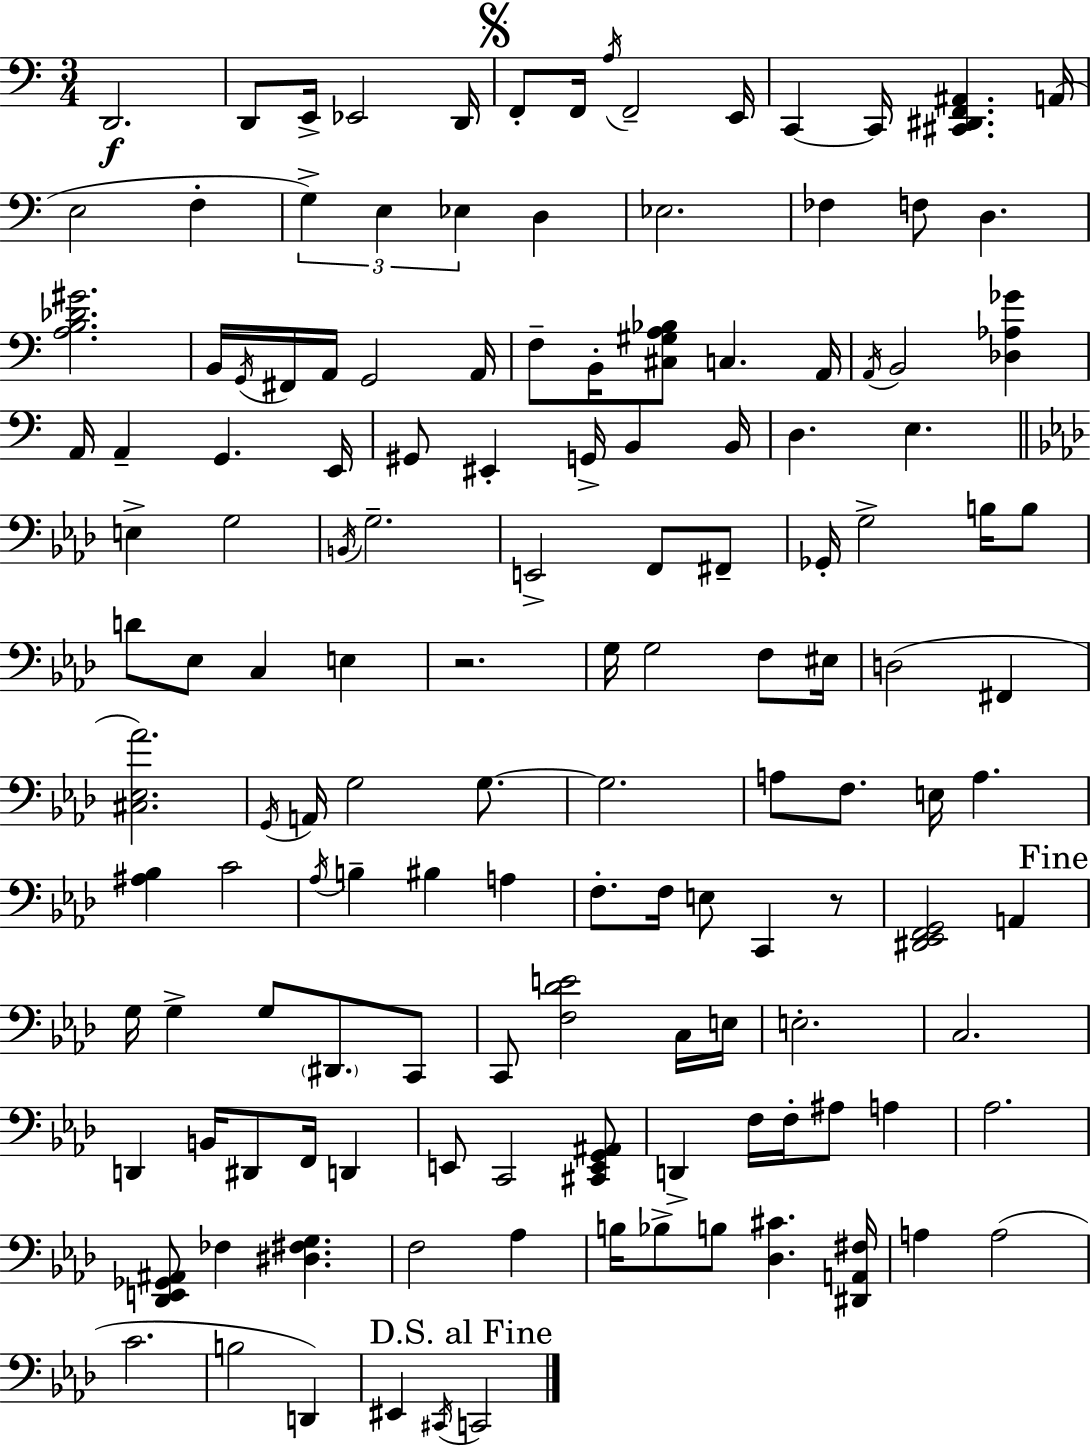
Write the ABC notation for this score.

X:1
T:
M:3/4
L:1/8
K:C clef=bass
!f!D,,6 | D,, !accent!E,,/2 _E,,4 D,,/2 !segno!| .F,, F,,/2 {/A,/2} !tenuto!F,,4 E,,/2 | C,,2- C,,/2 [^C,,^D,,F,,^A,,]3 (=A,,/2 |
E,4 .F,2 | (3!accent!G,2) E,2 _E,2 D,2 | _E,6 | _F,2 =F, D,3 |
[A,B,_D^G]6 | B,,/2 {/G,,/2} ^F,,/2 A,,/2 G,,4 A,,/2 | !tenuto!F, .B,,/2 [^C,^G,A,_B,] =C,3 A,,/2 | {/A,,/2} B,,4 [_D,_A,_G]2 |
A,,/2 !tenuto!A,,2 G,,3 E,,/2 | ^G,, .^E,,2 !accent!=G,,/2 B,,2 B,,/2 | D,3 E,3 ||
K:Fm clef=bass
!accent!=E,2 G,4 | {/=B,,/2} !tenuto!G,6 | !accent!=E,,4 F,, !tenuto!^F,, | ._G,,/2 !accent!=G,4 =B,/2 =B, |
=D E, C,2 =E,2 | z6 | G,/2 G,4 F, ^E,/2 | (=D,4 ^F,,2 |
[^C,E,A]6) | {/G,,/2} =A,,/2 G,4 G,3/2- | G,6 | =A, F,3/2 =E,/2 =A,3 |
[^A,B,]2 C4 | {/A,/2} !tenuto!=B,2 ^B,2 =A,2 | .F,3/2 F,/2 =E, C,,2 z | [^D,,E,,F,,G,,]4 =A,,2 "^Fine"|
G,/2 !accent!G,2 G, ^D,,3/2 C,, | C,, [F,D=E]4 C,/2 =E,/2 | .=E,6 | C,6 |
=D,,2 =B,,/2 ^D,, F,,/2 =D,,2 | =E,, C,,4 [^C,,=E,,G,,^A,,] | !accent!=D,,2 F,/2 .F,/2 ^A, =A,2 | A,6 |
[D,,=E,,_G,,^A,,] _F,2 [^D,^F,=G,]3 | F,4 A,2 | =B,/2 !accent!_B, =B, [D,^C]3 [^D,,=A,,^F,]/2 | =A,2 (=A,4 |
C6 | =B,4 =D,,2) | ^E,,2 {/^C,,/2} =C,,4 "^D.S. al Fine"|]